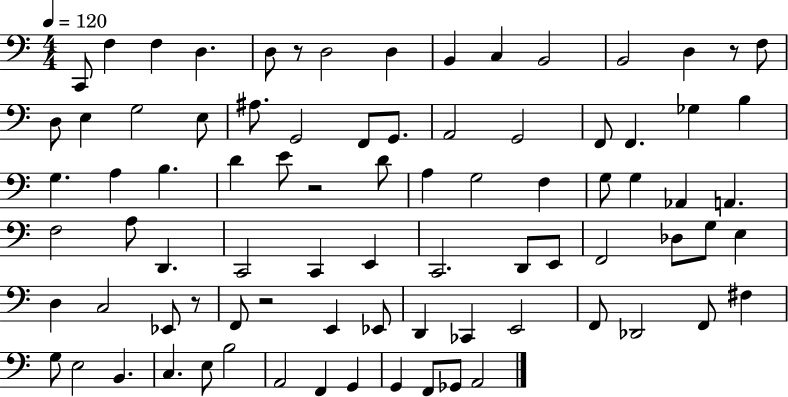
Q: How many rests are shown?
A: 5